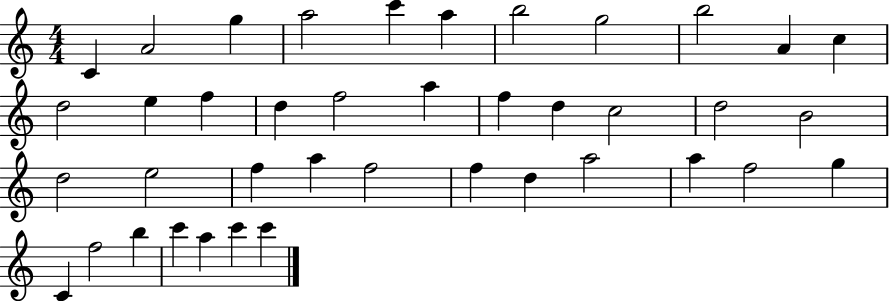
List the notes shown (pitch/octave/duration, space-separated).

C4/q A4/h G5/q A5/h C6/q A5/q B5/h G5/h B5/h A4/q C5/q D5/h E5/q F5/q D5/q F5/h A5/q F5/q D5/q C5/h D5/h B4/h D5/h E5/h F5/q A5/q F5/h F5/q D5/q A5/h A5/q F5/h G5/q C4/q F5/h B5/q C6/q A5/q C6/q C6/q